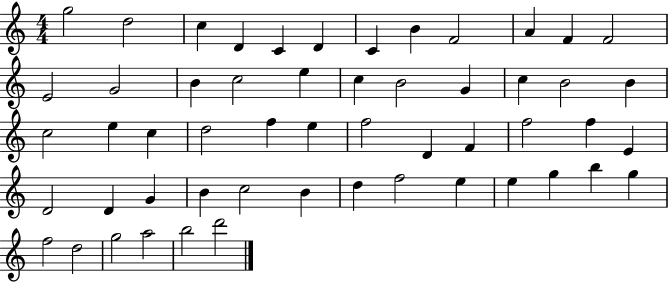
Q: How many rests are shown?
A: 0